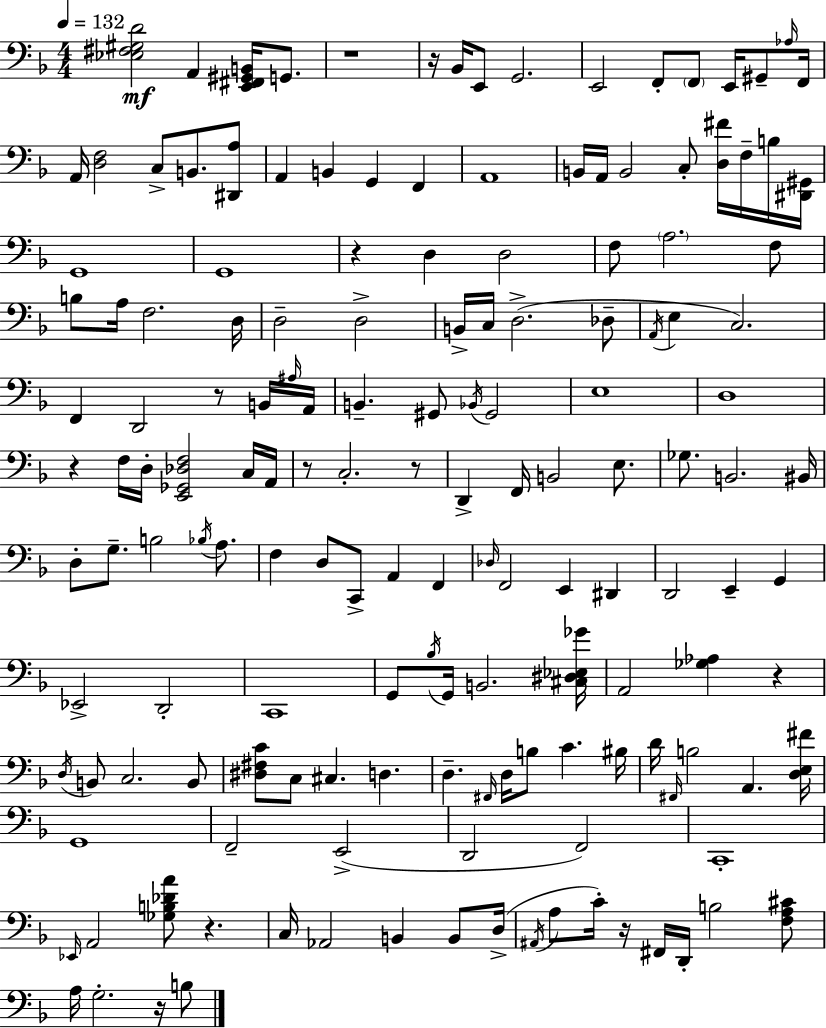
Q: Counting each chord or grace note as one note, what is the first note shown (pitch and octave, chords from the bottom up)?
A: [Eb3,F#3,G#3,D4]